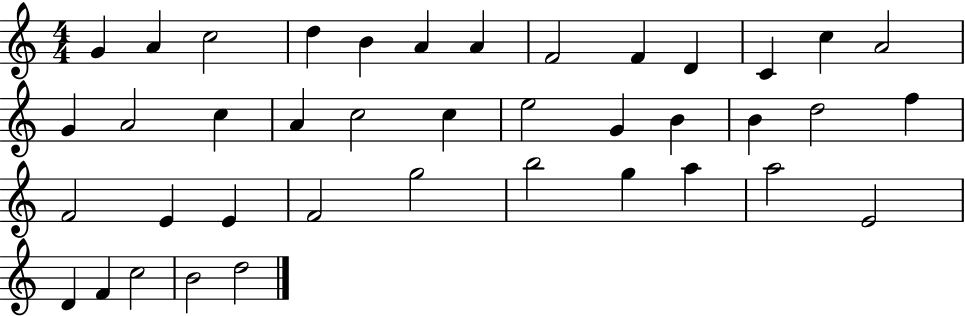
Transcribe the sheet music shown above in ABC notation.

X:1
T:
M:4/4
L:1/8
K:C
G2 A2 c4 | d2 B2 A2 A2 | F4 F2 D2 | C2 c2 A4 |
G2 A4 c2 | A2 c4 c2 | e4 G2 B2 | B2 d4 f2 |
F4 E2 E2 | F4 g4 | b4 g2 a2 | a4 E4 |
D2 F2 c4 | B4 d4 |]